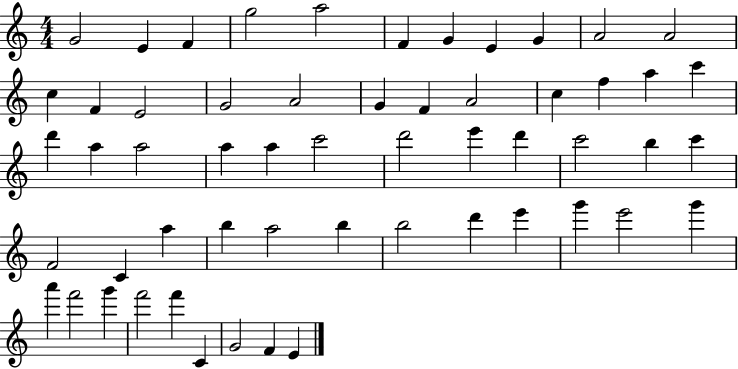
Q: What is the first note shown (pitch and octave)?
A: G4